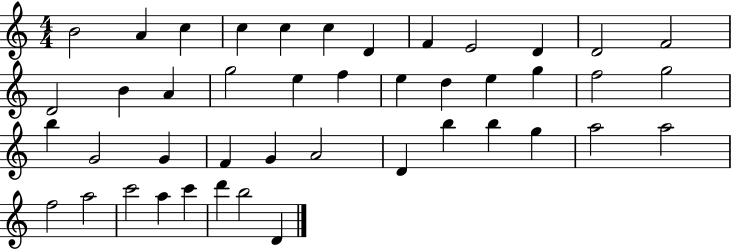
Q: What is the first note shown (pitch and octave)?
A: B4